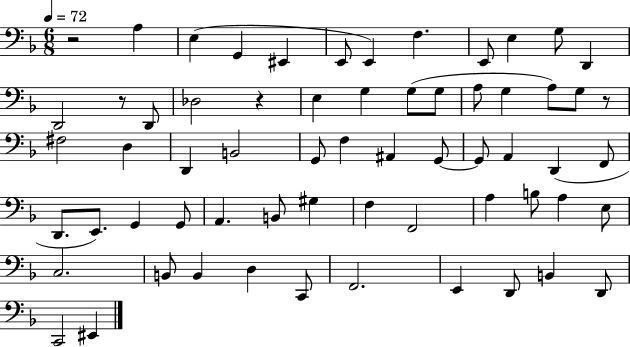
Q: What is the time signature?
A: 6/8